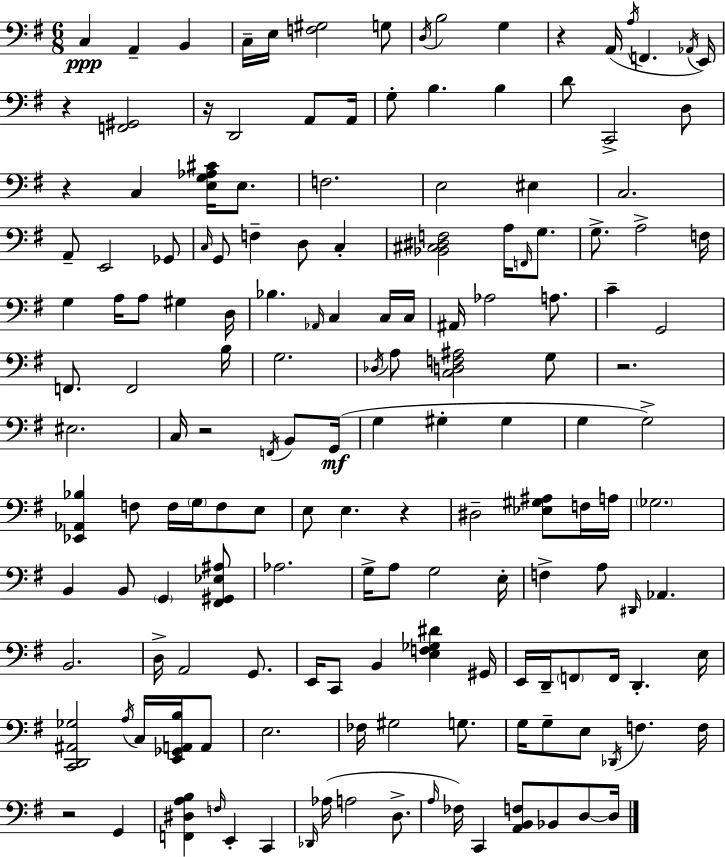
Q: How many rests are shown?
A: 8